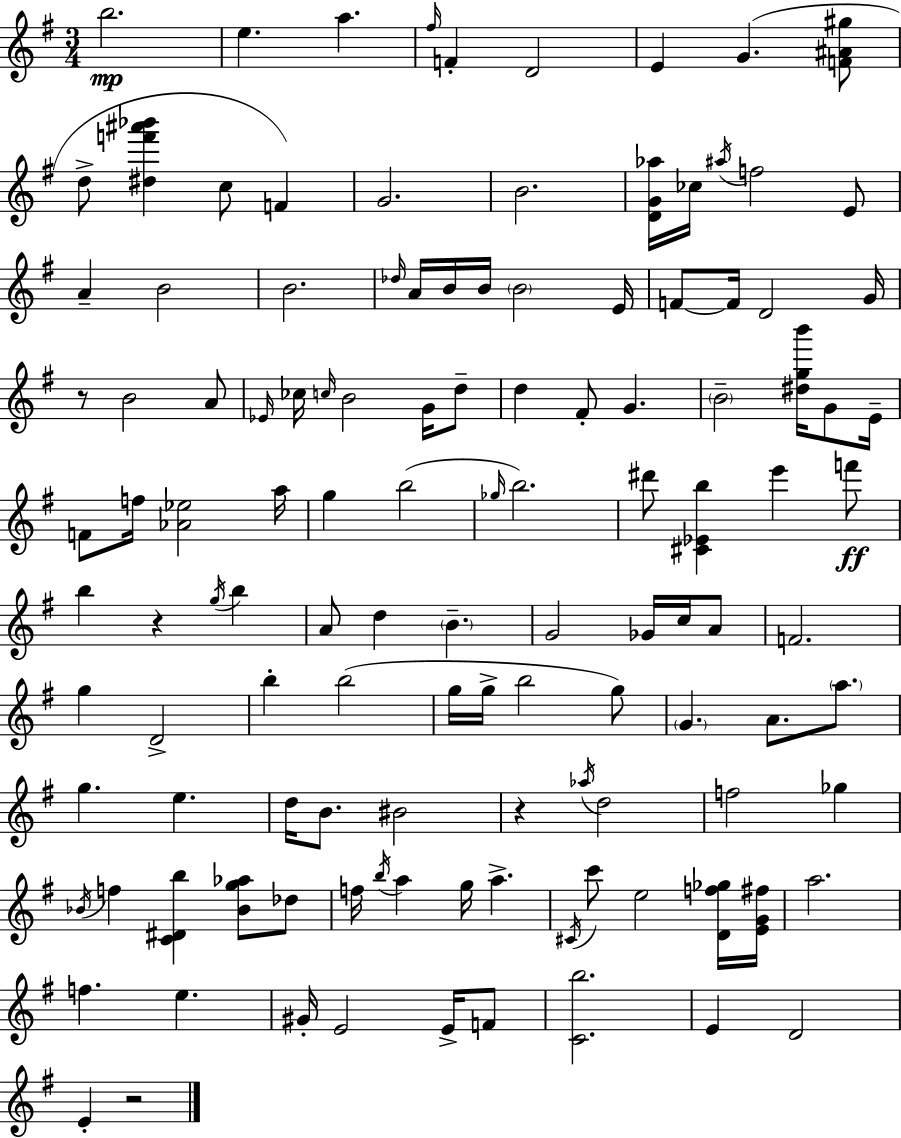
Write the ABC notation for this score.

X:1
T:
M:3/4
L:1/8
K:G
!mp!b6 | e3 a3 | {f/2} .=F2 D4 | E2 (G3 [=F^A^g] |
!accent!d [^d=f'^a'_b']2 c =F2) | G6 | B6 | [DG_a]/2 _c/2 {/^a/2} =f4 E |
!tenuto!A2 B4 | B6 | {_d/2} A/2 B/2 B/2 B4 E/2 | =F- =F/2 D4 G/2 |
z B4 A | {_E/2} _c/2 {=c/2} B4 G/2 !tenuto!d | d2 .F G3 | !tenuto!B4 [^dgb']/2 G !tenuto!E/2 |
=F =f/2 [_A_e]4 =a/2 | g2 (b4 | {_g/2} b6) | ^d' [^C_Eb]2 =e'2 !ff!=f' |
b2 z2 {/g/2} b2 | A d2 !tenuto!B3 | G4 _G/2 c/2 A | =F6 |
g2 !accent!D4 | .b2 (b4 | g/2 !accent!g/2 b4 g) | G3 A3/2 a3/2 |
g3 e3 | d/2 B3/2 ^B4 | z2 {/_a/2} d4 | =f4 _g2 |
{/_B/2} =f2 [C^D=b]2 [_Bg_a] _d | =f/2 {/b/2} a2 g/2 !accent!a3 | {/^C/2} =c' e4 [D=f_g]/2 [E=G^f]/2 | a6 |
=f3 e3 | .^G/2 E4 !accent!E/2 =F | [Cb]6 | E2 D4 |
.E2 z4 |]